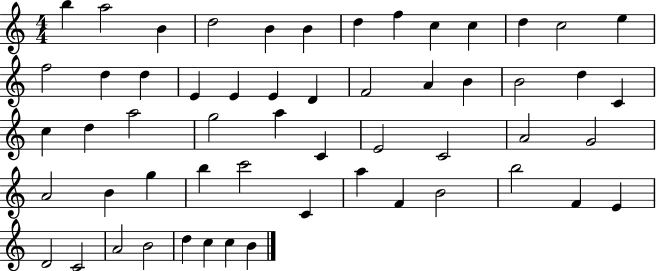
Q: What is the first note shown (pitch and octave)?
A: B5